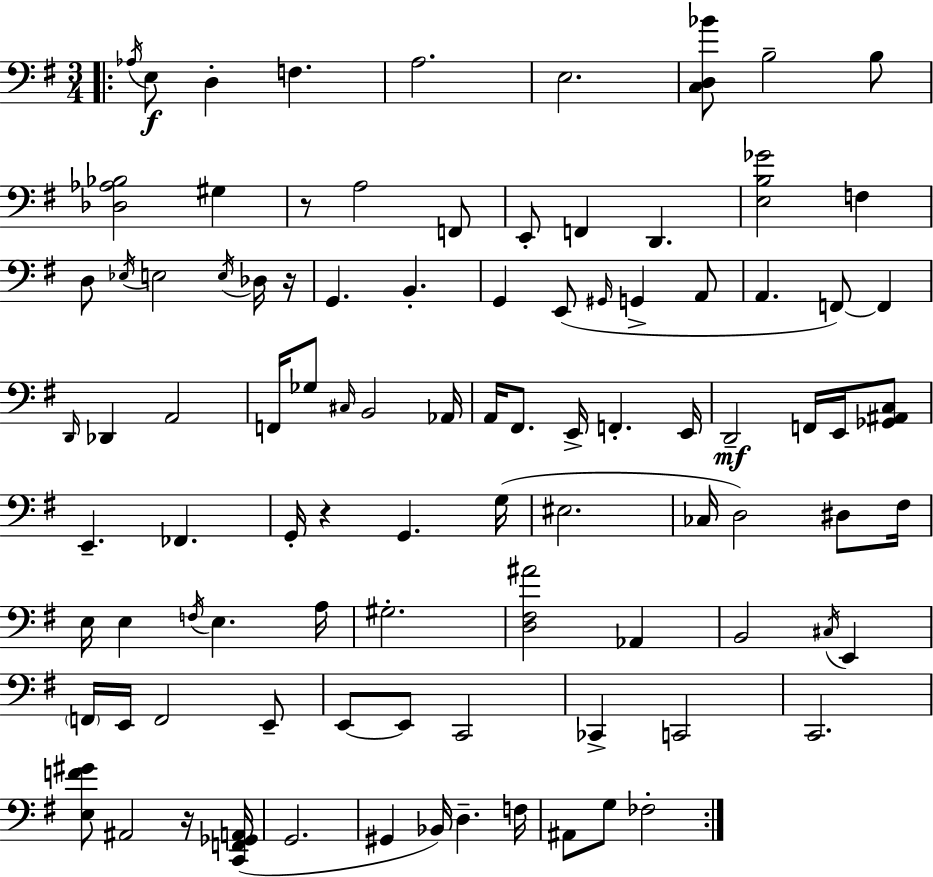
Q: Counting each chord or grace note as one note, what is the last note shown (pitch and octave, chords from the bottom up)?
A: Fb3